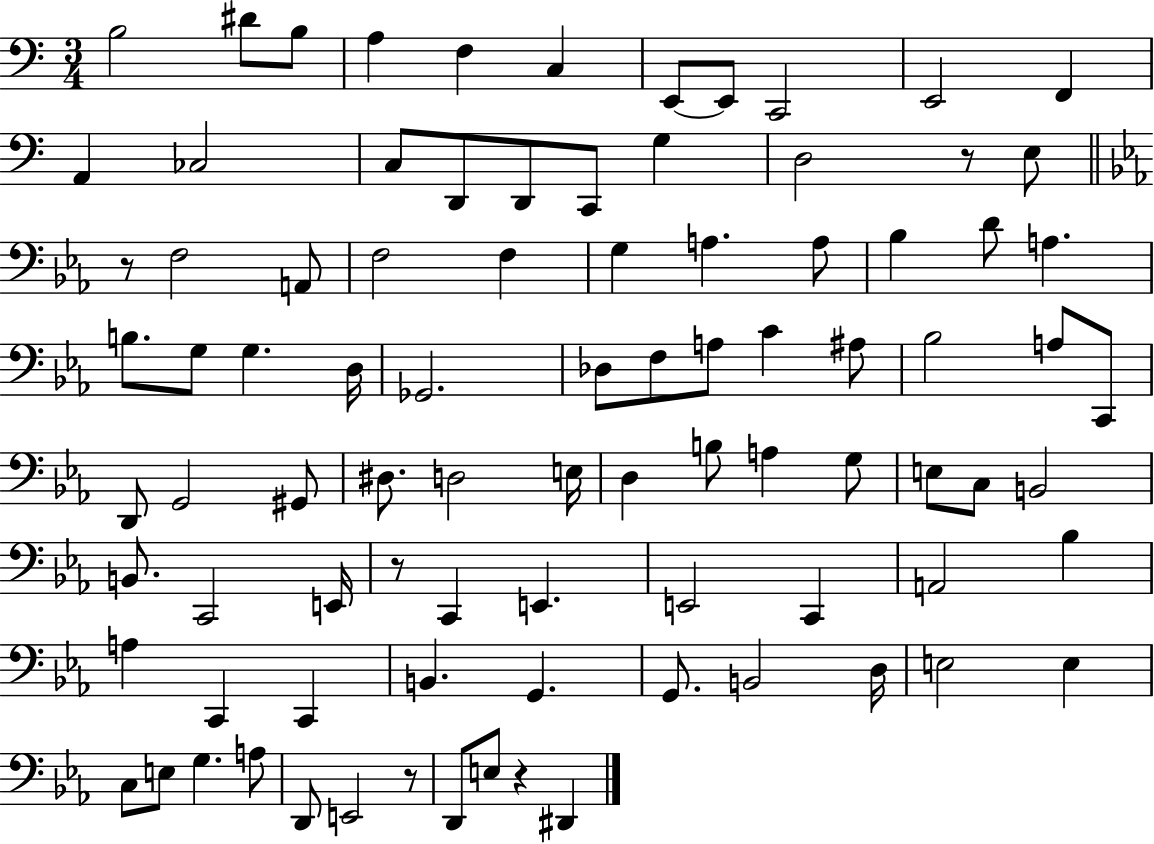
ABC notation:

X:1
T:
M:3/4
L:1/8
K:C clef=bass
B,4 ^D B, | A,2 F,2 C,2 | E,,- E,, C,,4 | E,,4 F,,2 |
A,,2 _C,4 | C, D,, D,, C,, G,2 | D,4 z E, ||
K:Eb clef=bass
z F,4 =A,, | F,4 F,2 | G,2 =A,3 =A, | B,2 D =A,3 |
=B,3/2 G, G,3 D,/2 | _G,,6 | _D, F, =A, C2 ^A, | B,4 =A, C,, |
D,, G,,4 ^G,, | ^D,3/2 =D,4 =E,/2 | D,2 =B, =A,2 G, | =E, C, =B,,4 |
=B,,3/2 C,,4 =E,,/2 | z C,,2 =E,,3 | =E,,4 C,,2 | =A,,4 B,2 |
=A,2 C,,2 C,,2 | =B,,3 G,,3 | G,,3/2 =B,,4 D,/2 | =E,4 =E,2 |
C, =E, G,3 =A, | D,, =E,,4 z | D,, =E, z2 ^D,,2 |]